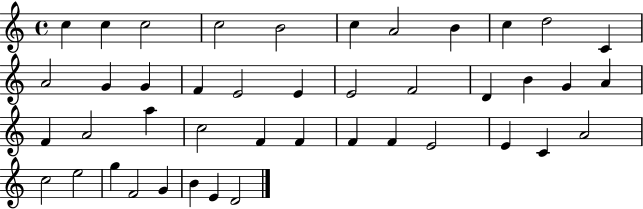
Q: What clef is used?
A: treble